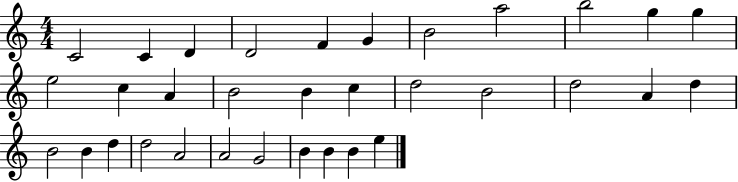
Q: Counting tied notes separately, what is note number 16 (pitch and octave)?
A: B4